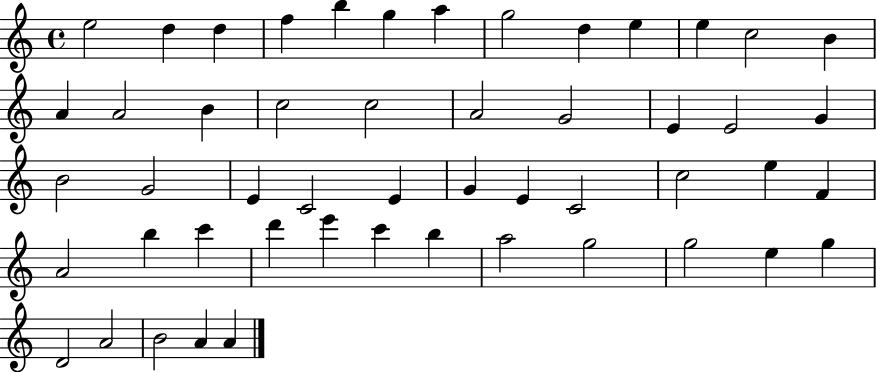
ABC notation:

X:1
T:
M:C
L:1/8
K:C
e4 d2 d2 | f2 b2 g2 a2 | g4 d2 e2 | e2 c4 B2 |
A2 A4 B2 | c4 c4 | A4 G4 | E2 E4 G2 |
B4 G4 | E2 C4 E2 | G2 E2 C4 | c4 e2 F2 |
A4 b2 c'2 | d'2 e'2 c'2 b2 | a4 g4 | g4 e2 g2 |
D4 A4 | B4 A2 A2 |]